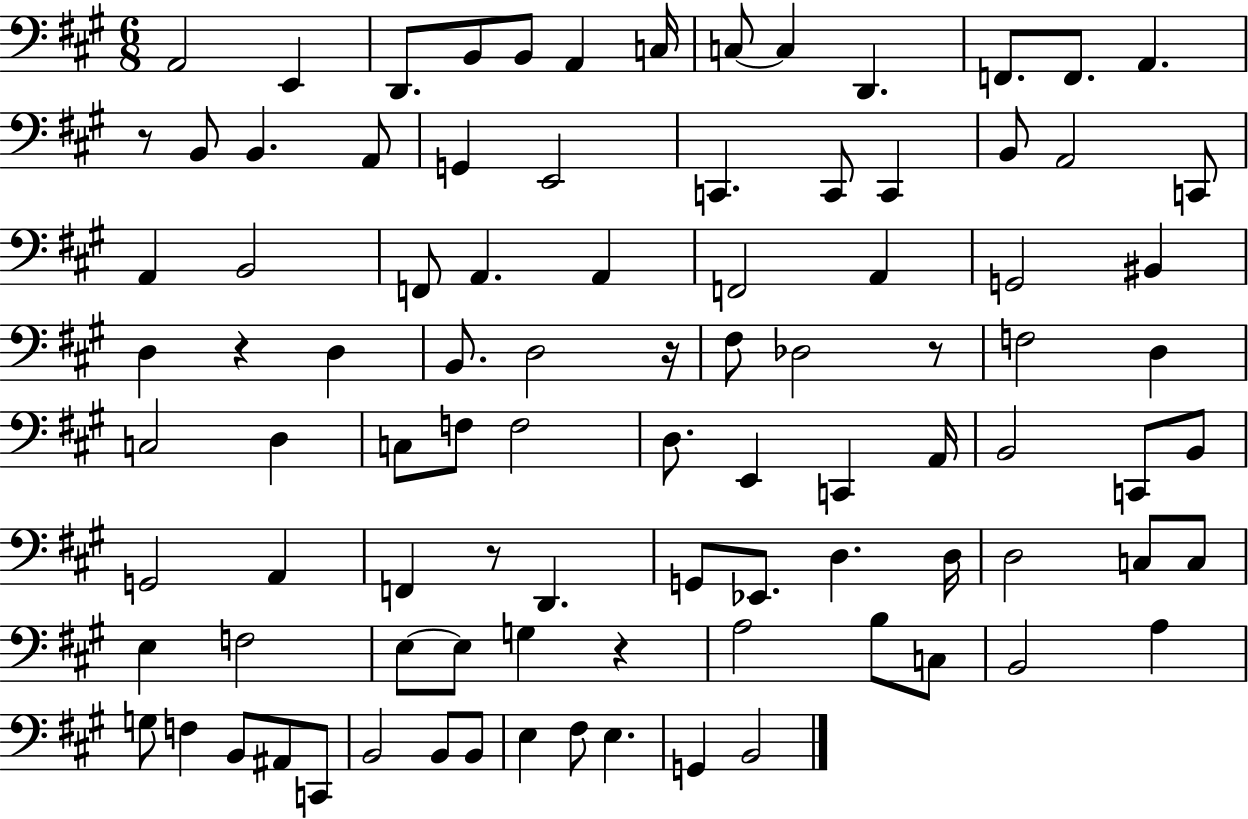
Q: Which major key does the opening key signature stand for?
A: A major